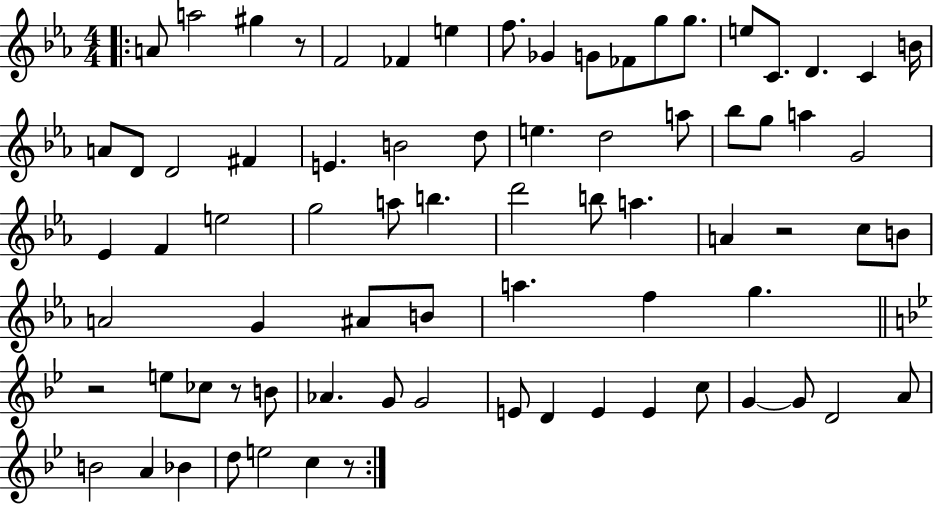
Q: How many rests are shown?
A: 5